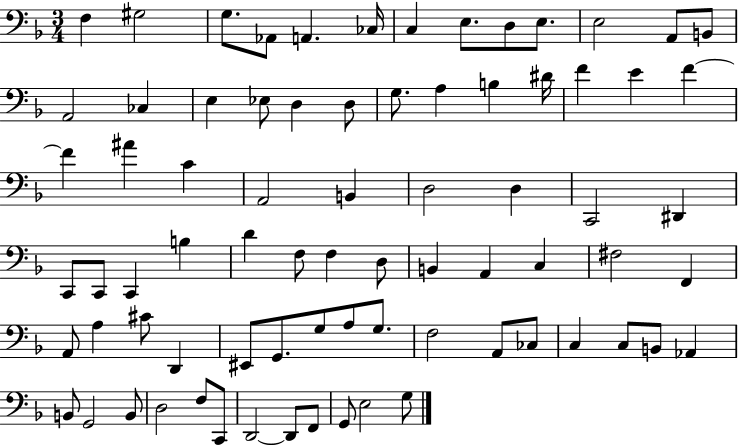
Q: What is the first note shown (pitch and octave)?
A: F3